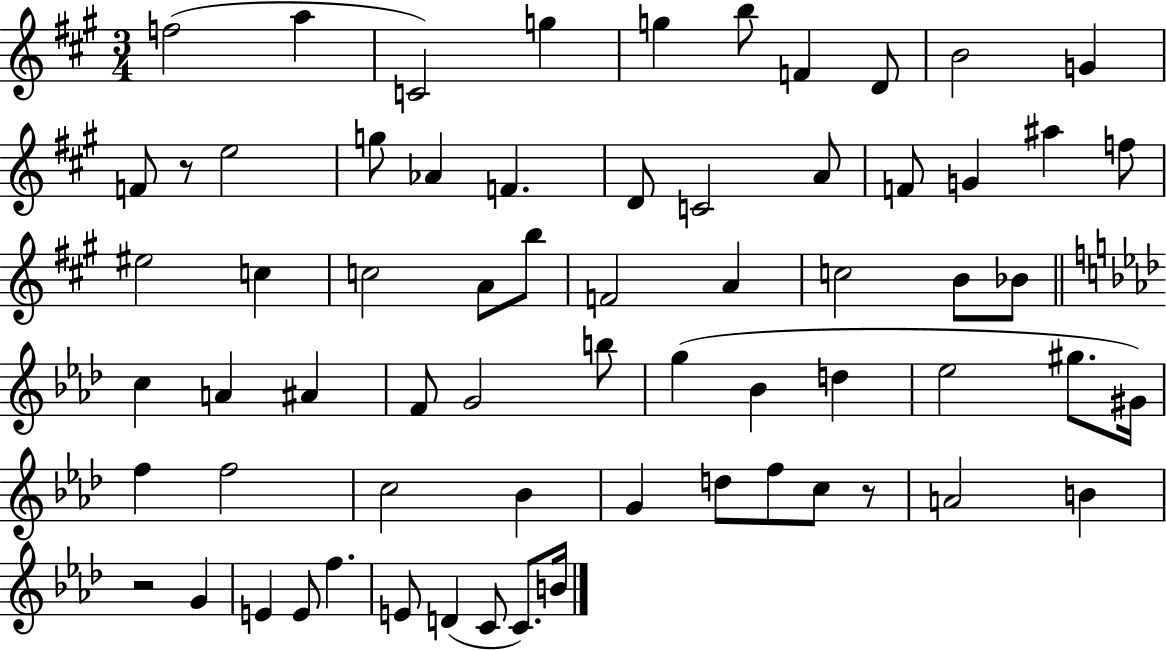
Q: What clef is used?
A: treble